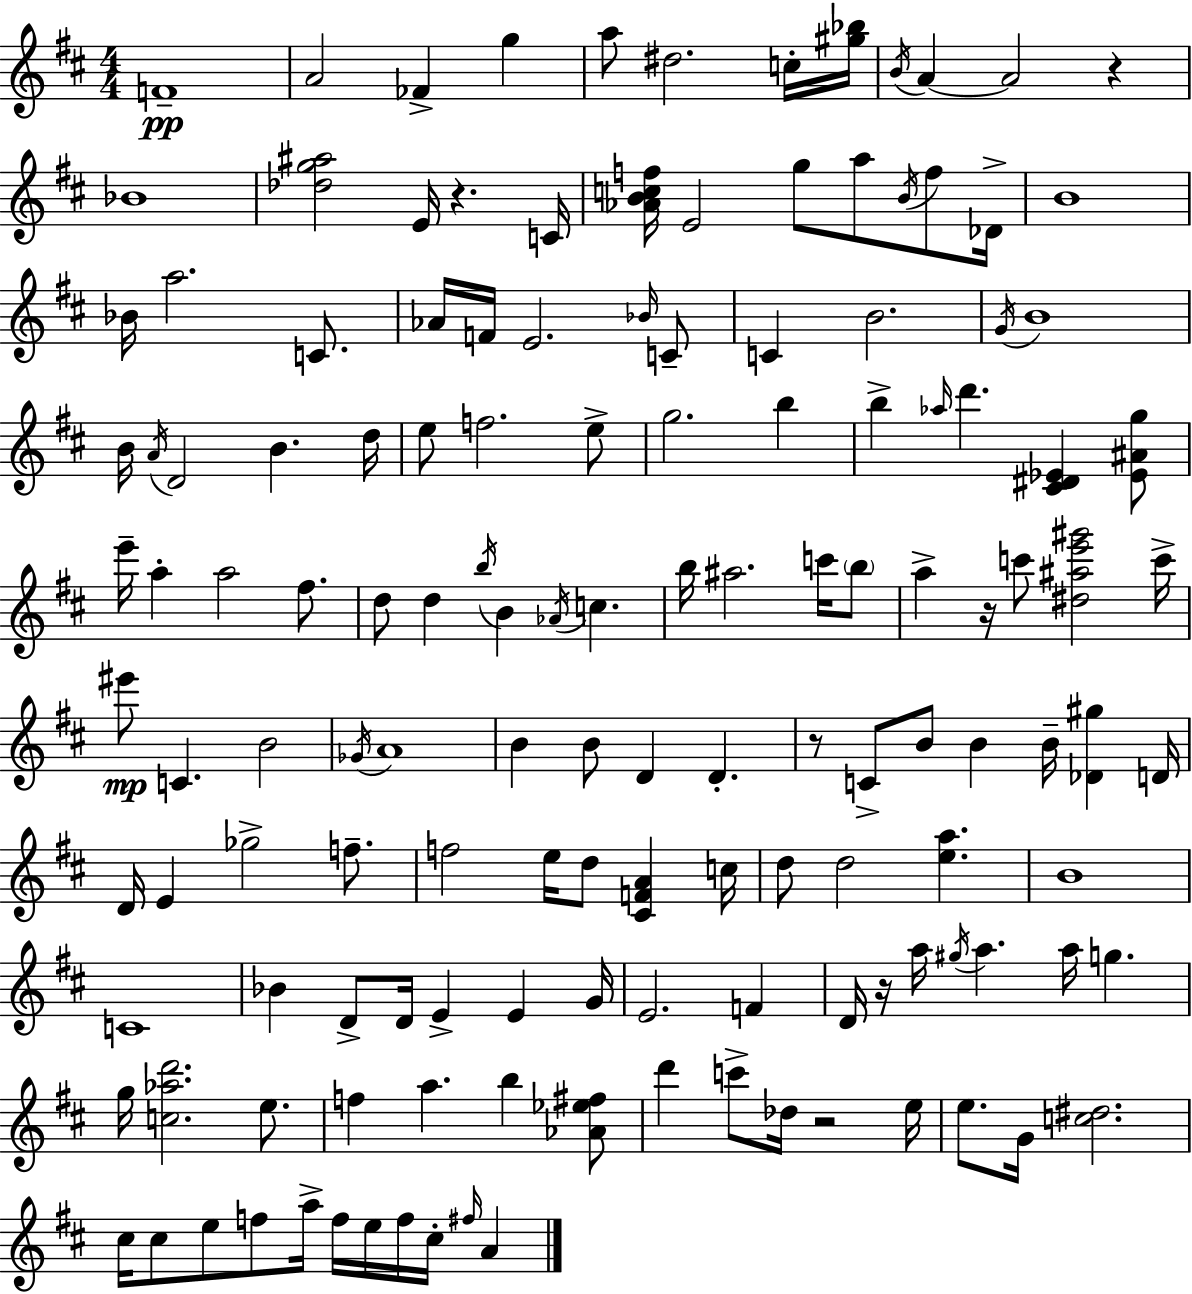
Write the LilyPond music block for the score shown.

{
  \clef treble
  \numericTimeSignature
  \time 4/4
  \key d \major
  f'1--\pp | a'2 fes'4-> g''4 | a''8 dis''2. c''16-. <gis'' bes''>16 | \acciaccatura { b'16 } a'4~ a'2 r4 | \break bes'1 | <des'' g'' ais''>2 e'16 r4. c'16 | <aes' b' c'' f''>16 e'2 g''8 a''8 \acciaccatura { b'16 } f''8 des'16-> | b'1 | \break bes'16 a''2. c'8. | aes'16 f'16 e'2. \grace { bes'16 } c'8-- | c'4 b'2. | \acciaccatura { g'16 } b'1 | \break b'16 \acciaccatura { a'16 } d'2 b'4. d''16 | e''8 f''2. e''8-> | g''2. b''4 | b''4-> \grace { aes''16 } d'''4. <cis' dis' ees'>4 <ees' ais' g''>8 | \break e'''16-- a''4-. a''2 fis''8. | d''8 d''4 \acciaccatura { b''16 } b'4 \acciaccatura { aes'16 } c''4. | b''16 ais''2. c'''16 \parenthesize b''8 | a''4-> r16 c'''8 <dis'' ais'' e''' gis'''>2 c'''16-> | \break eis'''8\mp c'4. b'2 | \acciaccatura { ges'16 } a'1 | b'4 b'8 d'4 d'4.-. | r8 c'8-> b'8 b'4 b'16-- <des' gis''>4 d'16 | \break d'16 e'4 ges''2-> f''8.-- | f''2 e''16 d''8 <cis' f' a'>4 c''16 | d''8 d''2 <e'' a''>4. | b'1 | \break c'1 | bes'4 d'8-> d'16 e'4-> e'4 g'16 | e'2. f'4 | d'16 r16 a''16 \acciaccatura { gis''16 } a''4. a''16 g''4. | \break g''16 <c'' aes'' d'''>2. e''8. | f''4 a''4. b''4 <aes' ees'' fis''>8 | d'''4 c'''8-> des''16 r2 e''16 | e''8. g'16 <c'' dis''>2. | \break cis''16 cis''8 e''8 f''8 a''16-> f''16 e''16 f''16 cis''16-. \grace { fis''16 } a'4 | \bar "|."
}